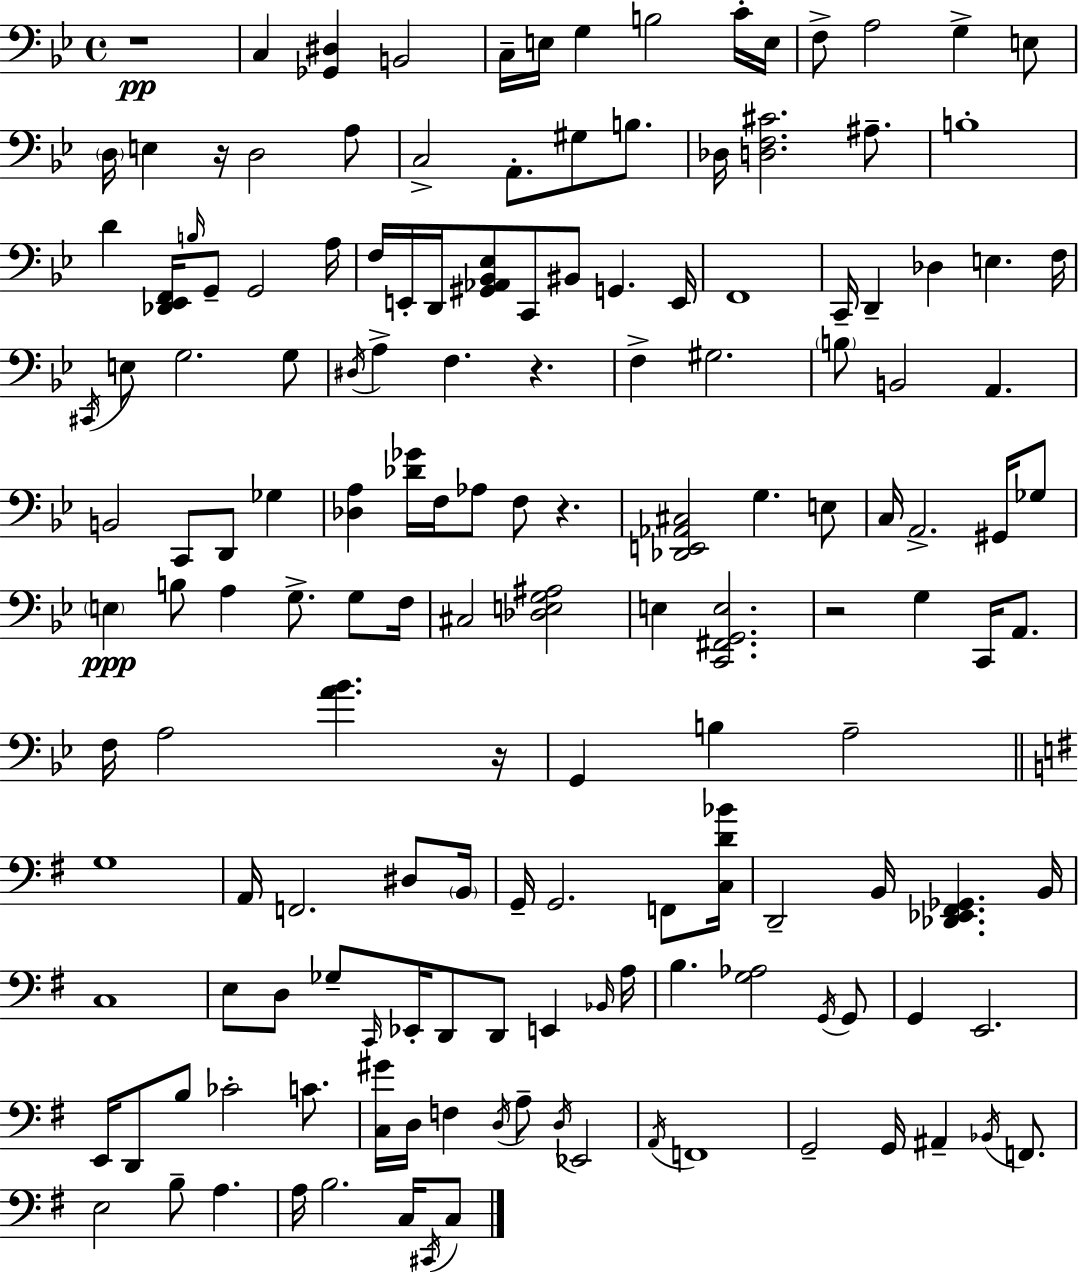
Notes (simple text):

R/w C3/q [Gb2,D#3]/q B2/h C3/s E3/s G3/q B3/h C4/s E3/s F3/e A3/h G3/q E3/e D3/s E3/q R/s D3/h A3/e C3/h A2/e. G#3/e B3/e. Db3/s [D3,F3,C#4]/h. A#3/e. B3/w D4/q [Db2,Eb2,F2]/s {B3/s} G2/e G2/h A3/s F3/s E2/s D2/s [G#2,Ab2,Bb2,Eb3]/e C2/e B#2/e G2/q. E2/s F2/w C2/s D2/q Db3/q E3/q. F3/s {C#2/s} E3/e G3/h. G3/e {D#3/s} A3/q F3/q. R/q. F3/q G#3/h. B3/e B2/h A2/q. B2/h C2/e D2/e Gb3/q [Db3,A3]/q [Db4,Gb4]/s F3/s Ab3/e F3/e R/q. [Db2,E2,Ab2,C#3]/h G3/q. E3/e C3/s A2/h. G#2/s Gb3/e E3/q B3/e A3/q G3/e. G3/e F3/s C#3/h [Db3,E3,G3,A#3]/h E3/q [C2,F#2,G2,E3]/h. R/h G3/q C2/s A2/e. F3/s A3/h [A4,Bb4]/q. R/s G2/q B3/q A3/h G3/w A2/s F2/h. D#3/e B2/s G2/s G2/h. F2/e [C3,D4,Bb4]/s D2/h B2/s [Db2,Eb2,F#2,Gb2]/q. B2/s C3/w E3/e D3/e Gb3/e {C2/s} Eb2/s D2/e D2/e E2/q {Bb2/s} A3/s B3/q. [G3,Ab3]/h {G2/s} G2/e G2/q E2/h. E2/s D2/e B3/e Cb4/h C4/e. [C3,G#4]/s D3/s F3/q {D3/s} A3/e {D3/s} Eb2/h {A2/s} F2/w G2/h G2/s A#2/q {Bb2/s} F2/e. E3/h B3/e A3/q. A3/s B3/h. C3/s {C#2/s} C3/e